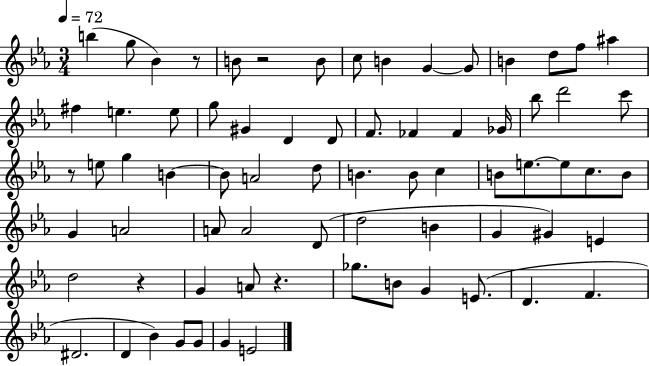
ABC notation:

X:1
T:
M:3/4
L:1/8
Q:1/4=72
K:Eb
(=b2 g _B2) z | =B z4 =B | c =B2 G2- G | =B2 d f ^a2 |
^f2 =e3 =e | g ^G2 D2 D | F3/2 _F2 _F2 _G/2 | b d'4 c' |
z =e g2 =B2- | =B =A4 d | =B3 =B c2 | =B =e3/2- =e c3/2 =B |
G2 =A4 | =A =A4 (D | d4 =B2 | G2 ^G2) =E2 |
d4 z2 | G2 =A z3 | _g3/2 =B =G2 (=E3/2 | D3 F3 |
^D6 | D2 B2) G G | G2 =E4 |]